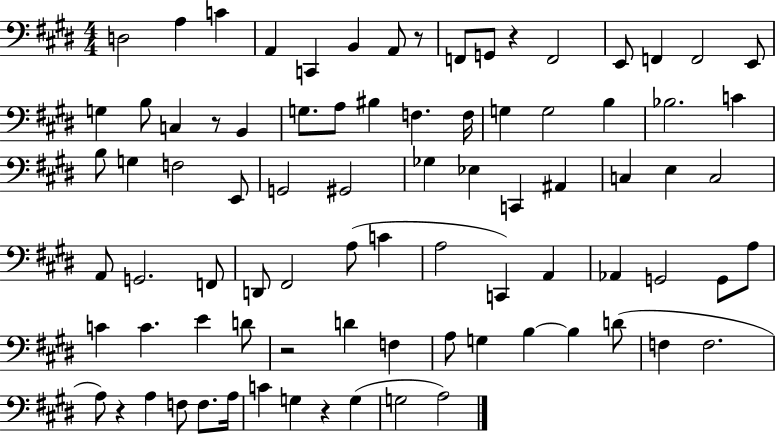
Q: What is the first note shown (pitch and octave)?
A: D3